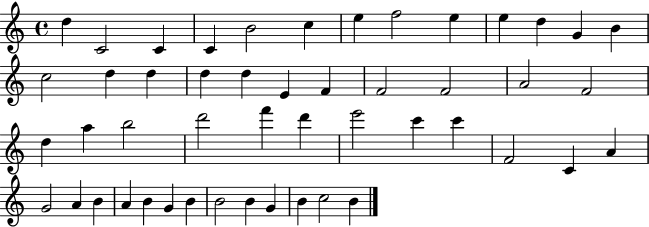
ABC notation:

X:1
T:
M:C
L:1/8
K:C
d2 C4 C2 | C2 B4 c2 | e2 f4 e2 | e2 d2 G2 B2 |
c4 d2 d2 | d2 d2 E2 F2 | F4 F4 | A4 F4 |
d2 a2 b4 | d'4 f'2 d'2 | e'4 c'2 c'2 | F4 C2 A2 |
G4 A2 B2 | A2 B2 G2 B2 | B4 B2 G2 | B2 c4 B2 |]